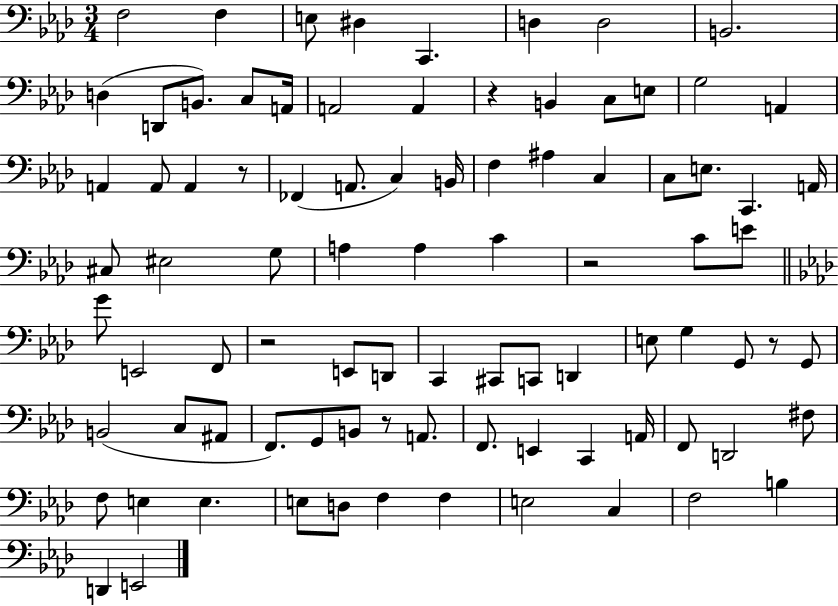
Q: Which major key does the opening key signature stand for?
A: Ab major